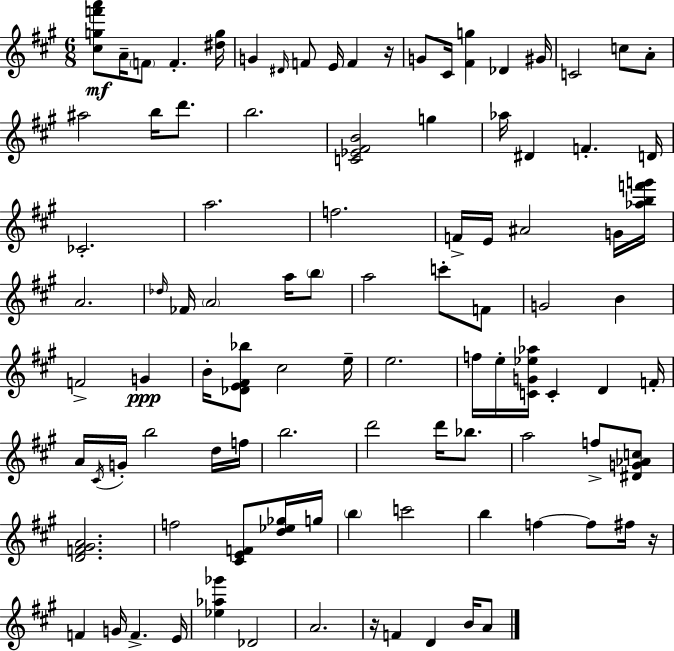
{
  \clef treble
  \numericTimeSignature
  \time 6/8
  \key a \major
  <cis'' g'' f''' a'''>8\mf a'16-- \parenthesize f'8 f'4.-. <dis'' g''>16 | g'4 \grace { dis'16 } f'8 e'16 f'4 r16 | g'8 cis'16 <fis' g''>4 des'4 gis'16 | c'2 c''8 a'8-. | \break ais''2 b''16 d'''8. | b''2. | <c' ees' fis' b'>2 g''4 | aes''16 dis'4 f'4.-. d'16 | \break ces'2.-. | a''2. | f''2. | f'16-> e'16 ais'2 g'16 <aes'' b'' f''' g'''>16 | \break a'2. | \grace { des''16 } fes'16 \parenthesize a'2 a''16 \parenthesize b''8 | a''2 c'''8-. f'8 | g'2 b'4 | \break f'2-> g'4\ppp | b'16-. <des' e' fis' bes''>8 cis''2 e''16-- | e''2. | f''16 e''16-. <c' g' ees'' aes''>16 c'4-. d'4 f'16-. | \break a'16 \acciaccatura { cis'16 } g'16-. b''2 d''16 f''16 | b''2. | d'''2 d'''16 bes''8. | a''2 f''8-> <dis' g' aes' c''>8 | \break <d' f' gis' a'>2. | f''2 <cis' e' f'>8 <d'' ees'' ges''>16 g''16 | \parenthesize b''4 c'''2 | b''4 f''4~ f''8 fis''16 r16 | \break f'4 g'16 f'4.-> e'16 | <ees'' aes'' ges'''>4 des'2 | a'2. | r16 f'4 d'4 b'16 a'8 | \break \bar "|."
}